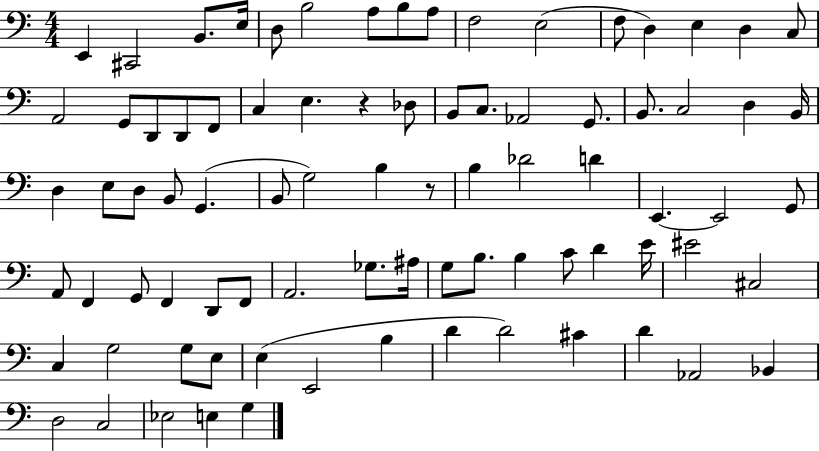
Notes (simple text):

E2/q C#2/h B2/e. E3/s D3/e B3/h A3/e B3/e A3/e F3/h E3/h F3/e D3/q E3/q D3/q C3/e A2/h G2/e D2/e D2/e F2/e C3/q E3/q. R/q Db3/e B2/e C3/e. Ab2/h G2/e. B2/e. C3/h D3/q B2/s D3/q E3/e D3/e B2/e G2/q. B2/e G3/h B3/q R/e B3/q Db4/h D4/q E2/q. E2/h G2/e A2/e F2/q G2/e F2/q D2/e F2/e A2/h. Gb3/e. A#3/s G3/e B3/e. B3/q C4/e D4/q E4/s E#4/h C#3/h C3/q G3/h G3/e E3/e E3/q E2/h B3/q D4/q D4/h C#4/q D4/q Ab2/h Bb2/q D3/h C3/h Eb3/h E3/q G3/q